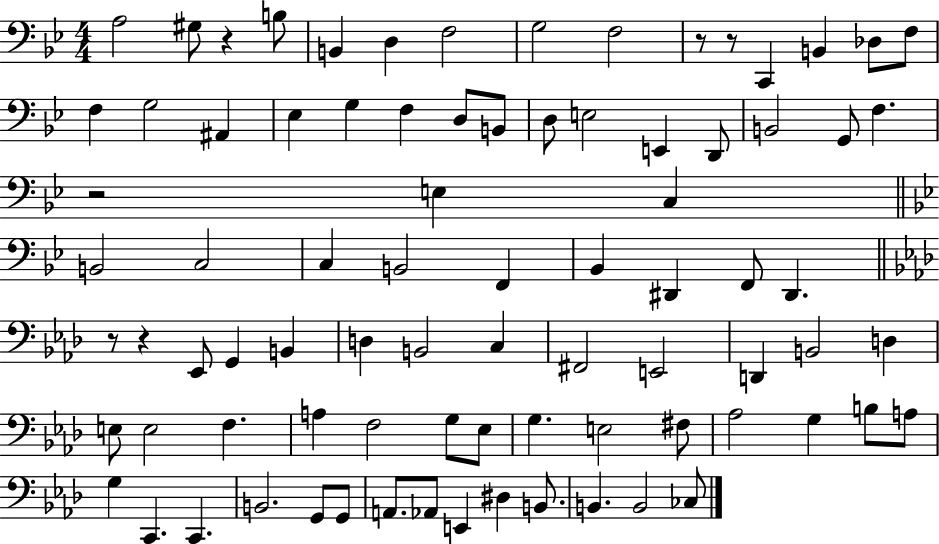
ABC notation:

X:1
T:
M:4/4
L:1/8
K:Bb clef=bass
A,4 ^G, z2 =B, | =B,,2 D,2 F,4 | G,4 F,4 | z z C,,2 =B,,2 _D, F, |
F,2 G,4 ^A,,2 | E,2 G,2 F,2 D, =B,, | D, =E,4 =E,,2 D,, | =B,,4 G,, F,3 |
z4 =E,2 C,2 ||
K:Bb clef=bass
=B,,4 C,4 | C,2 =B,,4 F,,2 | B,,2 ^D,,2 F,, ^D,,3 ||
K:Fm clef=bass
z z2 E,, G,,2 =B,,2 | =D,2 =B,,4 C,2 | ^F,,4 =E,,4 | =D,,2 =B,,4 =D,2 |
=E, =E,4 F,3 | =A,2 F,4 G, E, | G,3 =E,4 ^F, | A,4 G,2 =B, =A, |
G,2 C,,3 C,,3 | =B,,6 G,, G,, | =A,,3/2 _A,, =E,,2 ^D,2 =B,,3/2 | =B,,3 =B,,4 _C, |]